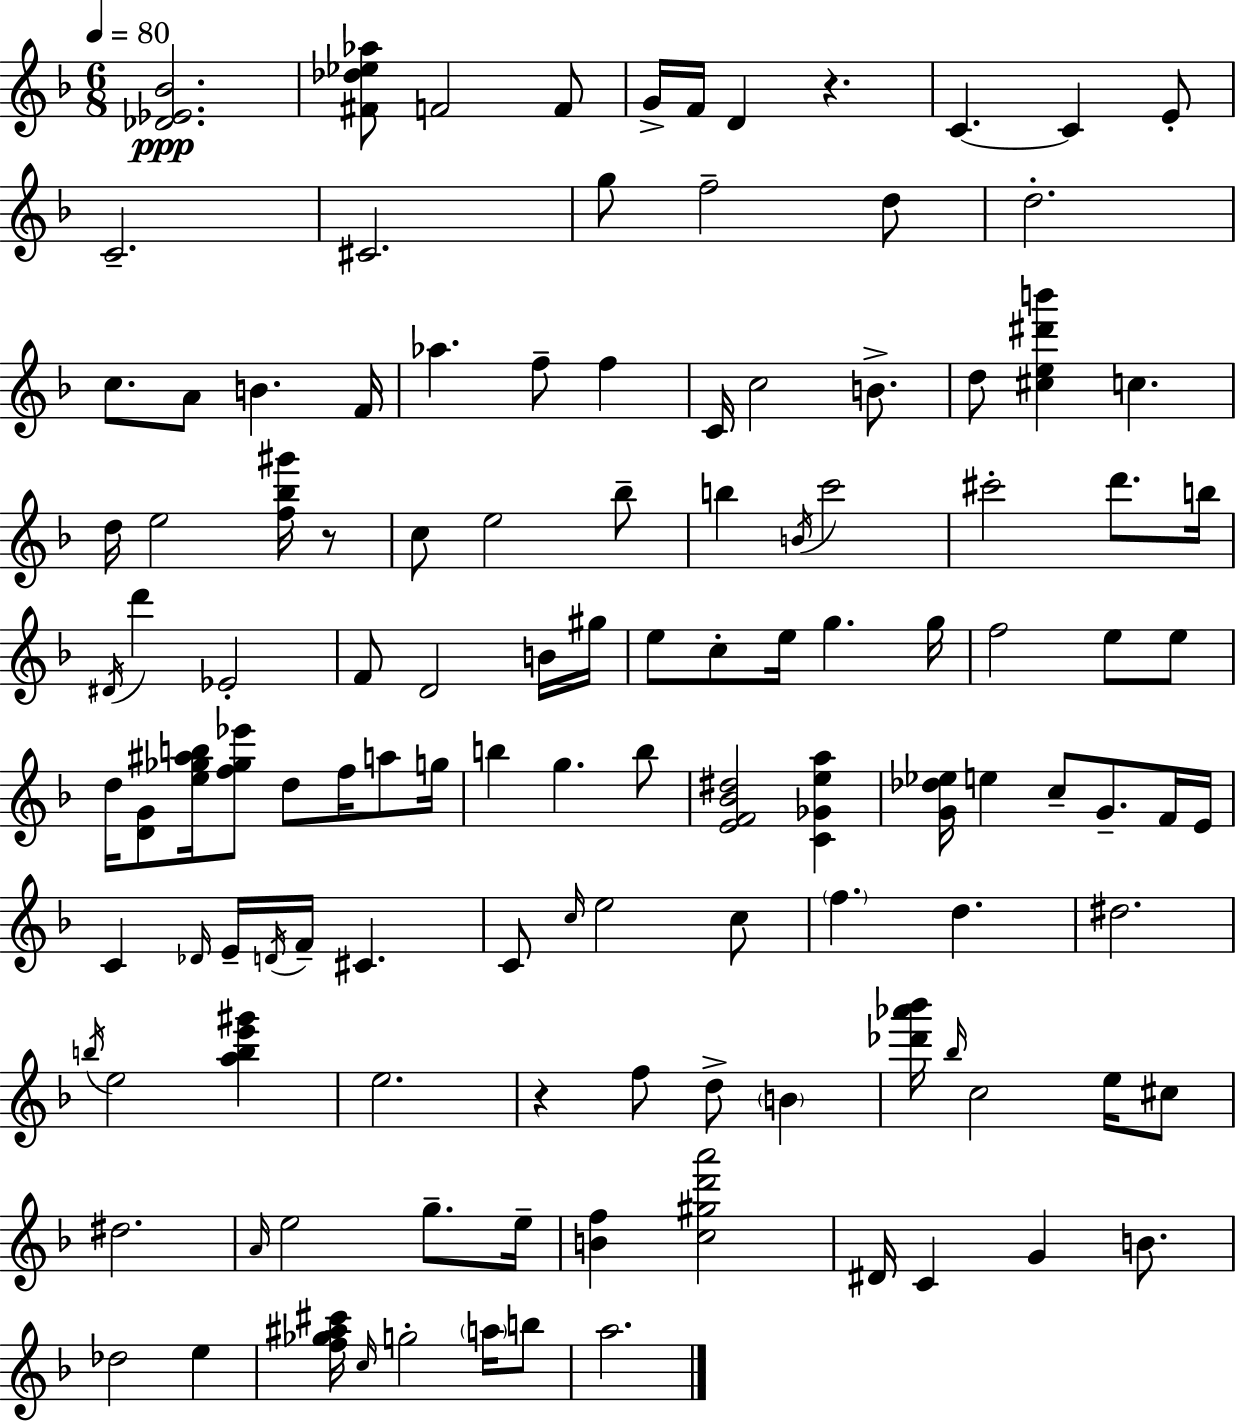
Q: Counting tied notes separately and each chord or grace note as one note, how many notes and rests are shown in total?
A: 122